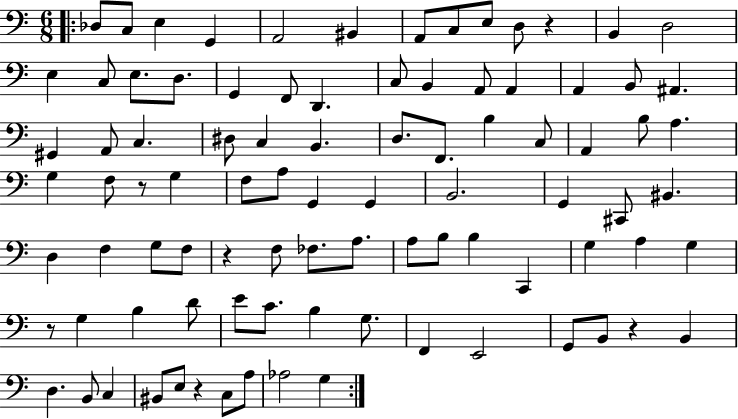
Db3/e C3/e E3/q G2/q A2/h B#2/q A2/e C3/e E3/e D3/e R/q B2/q D3/h E3/q C3/e E3/e. D3/e. G2/q F2/e D2/q. C3/e B2/q A2/e A2/q A2/q B2/e A#2/q. G#2/q A2/e C3/q. D#3/e C3/q B2/q. D3/e. F2/e. B3/q C3/e A2/q B3/e A3/q. G3/q F3/e R/e G3/q F3/e A3/e G2/q G2/q B2/h. G2/q C#2/e B#2/q. D3/q F3/q G3/e F3/e R/q F3/e Fb3/e. A3/e. A3/e B3/e B3/q C2/q G3/q A3/q G3/q R/e G3/q B3/q D4/e E4/e C4/e. B3/q G3/e. F2/q E2/h G2/e B2/e R/q B2/q D3/q. B2/e C3/q B#2/e E3/e R/q C3/e A3/e Ab3/h G3/q